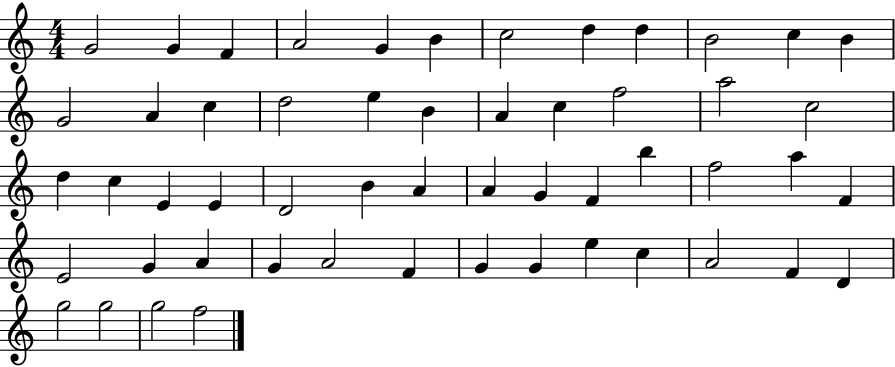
X:1
T:
M:4/4
L:1/8
K:C
G4 G2 F2 | A4 G2 B2 | c4 d2 d2 | B4 c2 B2 |
G4 A2 c2 | d4 e2 B2 | A2 c2 f4 | a4 c4 |
d2 c2 E2 E2 | D4 B2 A2 | A2 G2 F2 b2 | f4 a2 F2 |
E4 G2 A2 | G2 A4 F2 | G2 G2 e2 c2 | A4 F2 D2 |
g4 g4 | g4 f4 |]